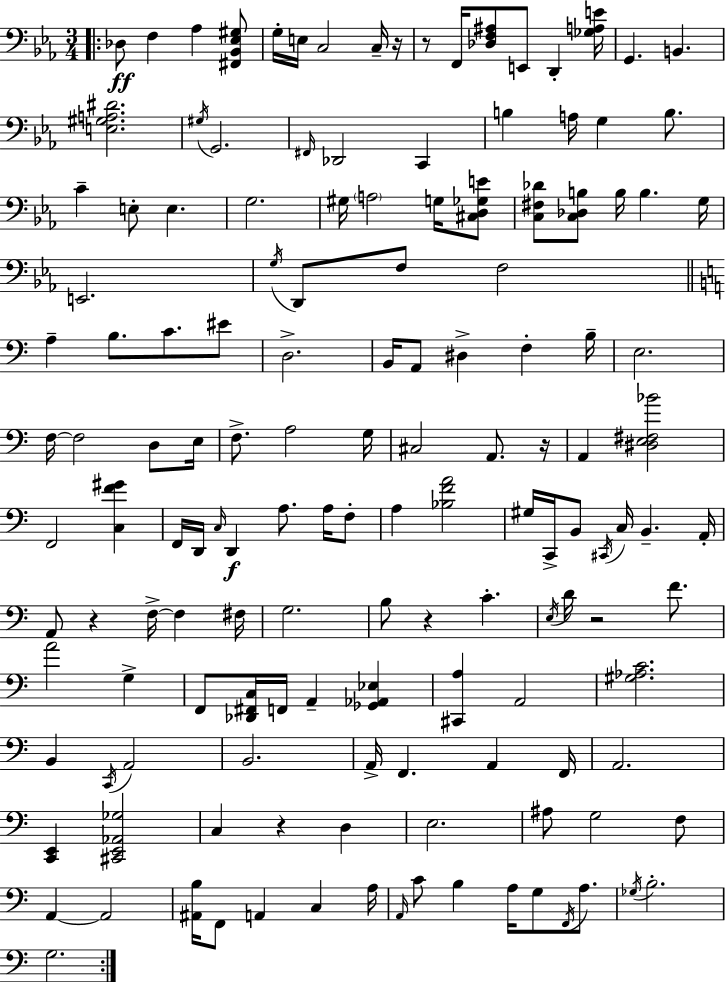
X:1
T:
M:3/4
L:1/8
K:Eb clef=bass
|: !ff!_D, F,2 A,2 [^F,,B,,E,^G,] | .G,/2 =E,/2 C,4 !tenuto!C,/2 z/2 | z F,,/2 [_D,F,^A,] =E,, .=D,,2 [_G,=A,=E]/2 | G,,3 =B,,3 |
[=E,^G,=A,^D]6 | {/^G,/2} =G,,6 | {^F,,/2} _D,,4 C,,2 | =B,2 =A,/2 G,2 =B,3/2 |
!tenuto!C2 .=E, =E,3 | G,6 | ^G,/2 =A,4 =G,/2 [^C,D,_G,=E] | [C,^F,_D] [C,_D,=B,] =B,/2 =B,3 G,/2 |
=E,,6 | {/G,/2} D,, F, F,4 ||
K:C clef=bass
!tenuto!A,2 B,3/2 C3/2 ^E | !accent!D,6 | B,,/2 A,, !accent!^D,2 .F,2 !tenuto!B,/2 | E,6 |
F,/2- F,4 D, E,/2 | !accent!F,3/2 A,4 G,/2 | ^C,4 A,,3/2 z/2 | A,,2 [^D,E,^F,_B]4 |
F,,4 [C,F^G]2 | F,,/2 D,,/2 {C,/2} !f!D,,2 A,3/2 A,/2 .F, | A,2 [_B,FA]4 | ^G,/2 !accent!C,,/2 B,, {/^C,,/2} =C,/2 !tenuto!B,,3 .A,,/2 |
A,, z2 !accent!F,/2- F,2 ^F,/2 | G,6 | B, z2 .C3 | {/E,/2} D/2 z4 F3/2 |
A4 !accent!G,2 | F,, [_D,,^F,,C,]/2 =F,,/2 !tenuto!A,,2 [_G,,_A,,_E,]2 | [^C,,A,]2 A,,4 | [^G,_A,C]6 |
B,,2 {/C,,/2} A,,4 | B,,6 | !accent!A,,/2 F,,3 A,,2 F,,/2 | A,,6 |
[C,,E,,]2 [^C,,E,,_A,,_G,]4 | C,2 z2 D,2 | E,6 | ^A, G,4 F, |
A,,2- A,,4 | [^A,,B,]/2 F,, =A,,2 C,2 =A,/2 | {A,,/2} C B,2 A,/2 G, {/F,,/2} A,3/2 | {/_G,/2} .B,6 |
G,6 :|